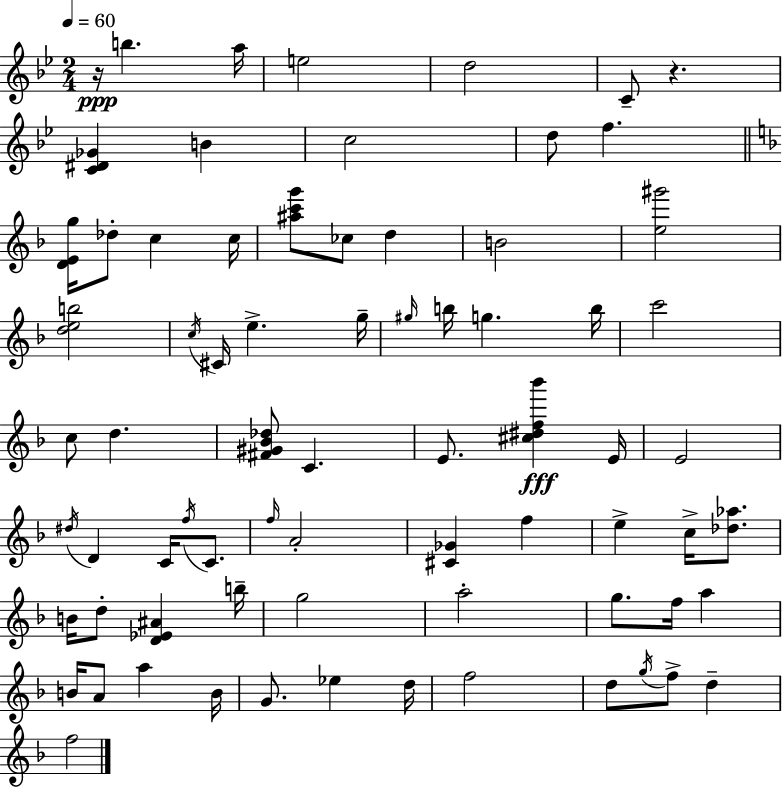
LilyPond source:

{
  \clef treble
  \numericTimeSignature
  \time 2/4
  \key bes \major
  \tempo 4 = 60
  r16\ppp b''4. a''16 | e''2 | d''2 | c'8-- r4. | \break <c' dis' ges'>4 b'4 | c''2 | d''8 f''4. | \bar "||" \break \key d \minor <d' e' g''>16 des''8-. c''4 c''16 | <ais'' c''' g'''>8 ces''8 d''4 | b'2 | <e'' gis'''>2 | \break <d'' e'' b''>2 | \acciaccatura { c''16 } cis'16 e''4.-> g''16-- | \grace { gis''16 } b''16 g''4. b''16 | c'''2 | \break c''8 d''4. | <fis' gis' bes' des''>8 c'4. | e'8. <cis'' dis'' f'' bes'''>4\fff e'16 | e'2 | \break \acciaccatura { dis''16 } d'4 c'16 \acciaccatura { f''16 } c'8. | \grace { f''16 } a'2-. | <cis' ges'>4 f''4 | e''4-> c''16-> <des'' aes''>8. | \break b'16 d''8-. <d' ees' ais'>4 b''16-- | g''2 | a''2-. | g''8. f''16 a''4 | \break b'16 a'8 a''4 b'16 | g'8. ees''4 d''16 | f''2 | d''8 \acciaccatura { g''16 } f''8-> d''4-- | \break f''2 | \bar "|."
}